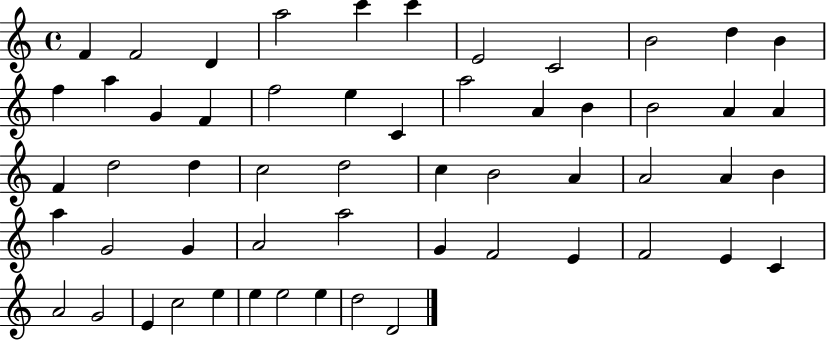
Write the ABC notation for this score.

X:1
T:
M:C
L:1/8
K:C
F2 F4 D2 | a4 c'2 c'2 | E4 C4 | B4 d2 B2 |
f2 a2 G2 F2 | f4 e2 C2 | a4 A2 B2 | B4 A2 A2 |
F2 d4 d2 | c4 d4 | c2 B4 A2 | A4 A2 B2 |
a2 G4 G2 | A4 a4 | G2 F4 E2 | F4 E2 C2 |
A4 G4 | E2 c4 e2 | e2 e4 e2 | d4 D4 |]